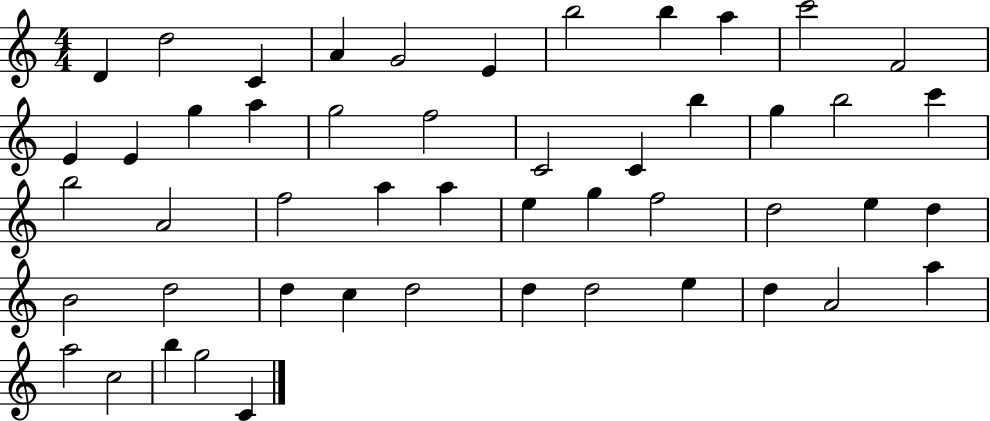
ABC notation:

X:1
T:
M:4/4
L:1/8
K:C
D2 d4 C2 | A2 G4 E2 | b4 b2 a2 | c'4 F4 |
E2 E2 g2 a2 | g4 f4 | C4 C2 b2 | g2 b4 c'2 |
b4 A4 | f4 a2 a2 | e2 g2 f4 | d4 e2 d2 |
B4 d4 | d2 c2 d4 | d2 d4 e2 | d2 A4 a2 |
a4 c4 | b2 g4 C2 |]